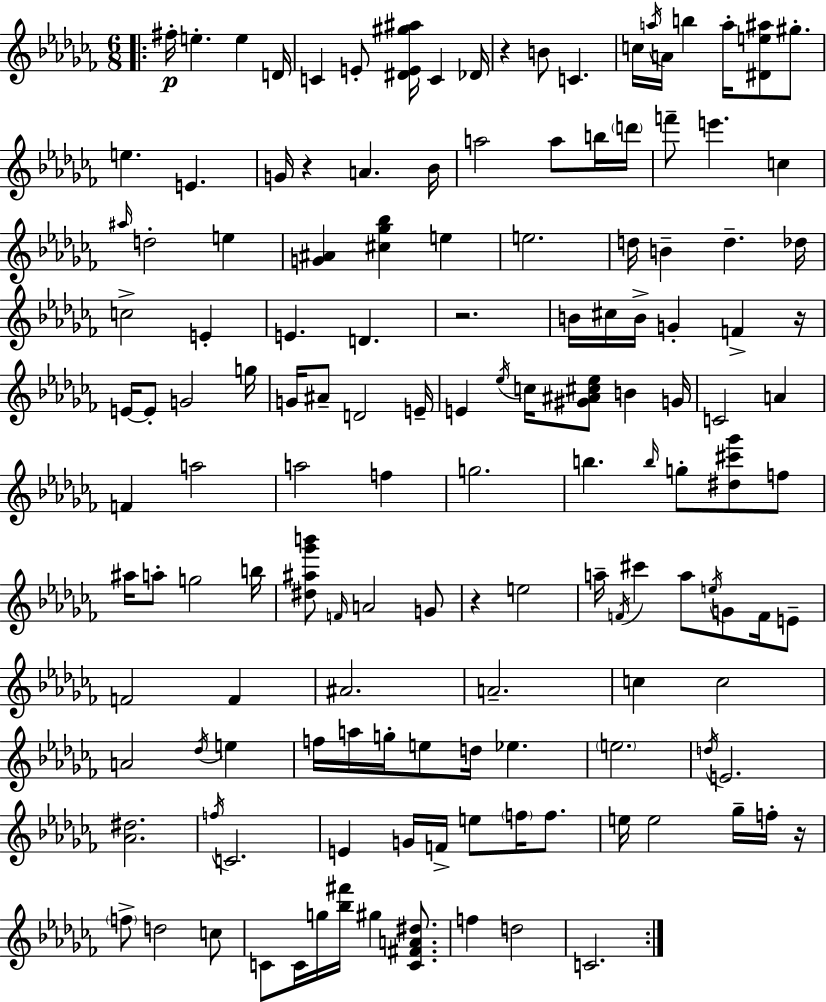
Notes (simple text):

F#5/s E5/q. E5/q D4/s C4/q E4/e [D#4,E4,G#5,A#5]/s C4/q Db4/s R/q B4/e C4/q. C5/s {A5/s} A4/s B5/q A5/s [D#4,E5,A#5]/e G#5/e. E5/q. E4/q. G4/s R/q A4/q. Bb4/s A5/h A5/e B5/s D6/s F6/e E6/q. C5/q {A#5/s} D5/h E5/q [G4,A#4]/q [C#5,Gb5,Bb5]/q E5/q E5/h. D5/s B4/q D5/q. Db5/s C5/h E4/q E4/q. D4/q. R/h. B4/s C#5/s B4/s G4/q F4/q R/s E4/s E4/e G4/h G5/s G4/s A#4/e D4/h E4/s E4/q {Eb5/s} C5/s [G#4,A#4,C#5,Eb5]/e B4/q G4/s C4/h A4/q F4/q A5/h A5/h F5/q G5/h. B5/q. {B5/s} G5/e [D#5,C#6,Gb6]/e F5/e A#5/s A5/e G5/h B5/s [D#5,A#5,Gb6,B6]/e {F4/s} A4/h G4/e R/q E5/h A5/s {F4/s} C#6/q A5/e {E5/s} G4/e F4/s E4/e F4/h F4/q A#4/h. A4/h. C5/q C5/h A4/h {Db5/s} E5/q F5/s A5/s G5/s E5/e D5/s Eb5/q. E5/h. {D5/s} E4/h. [Ab4,D#5]/h. {F5/s} C4/h. E4/q G4/s F4/s E5/e F5/s F5/e. E5/s E5/h Gb5/s F5/s R/s F5/e D5/h C5/e C4/e C4/s G5/s [Bb5,F#6]/s G#5/q [C4,F#4,A4,D#5]/e. F5/q D5/h C4/h.